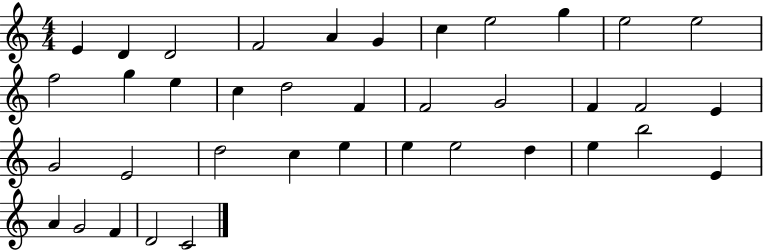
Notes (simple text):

E4/q D4/q D4/h F4/h A4/q G4/q C5/q E5/h G5/q E5/h E5/h F5/h G5/q E5/q C5/q D5/h F4/q F4/h G4/h F4/q F4/h E4/q G4/h E4/h D5/h C5/q E5/q E5/q E5/h D5/q E5/q B5/h E4/q A4/q G4/h F4/q D4/h C4/h